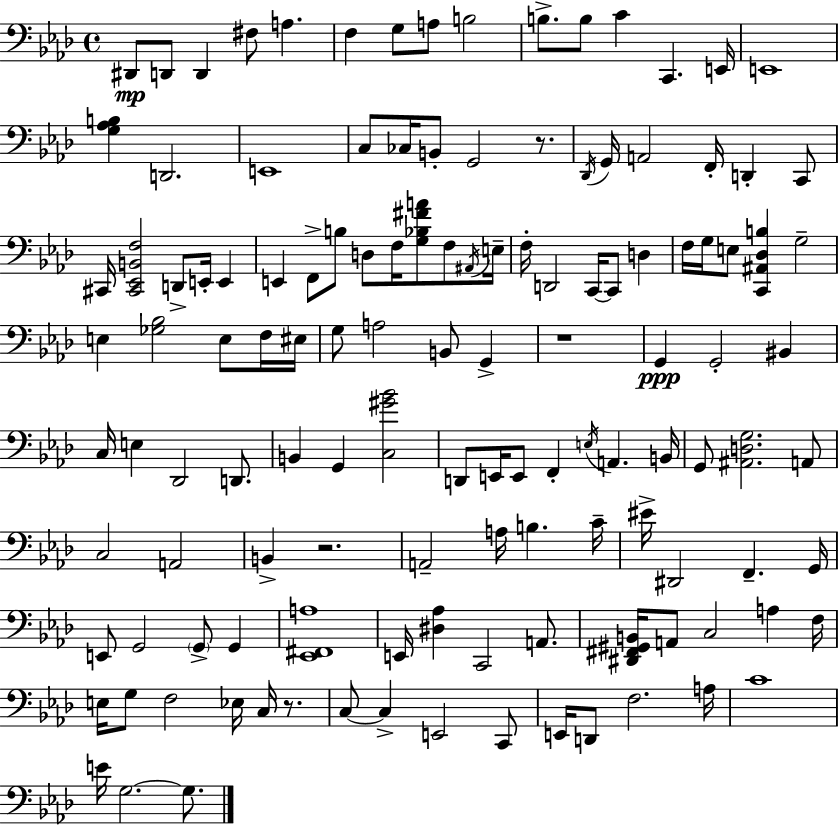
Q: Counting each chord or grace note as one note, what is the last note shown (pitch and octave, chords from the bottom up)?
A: G3